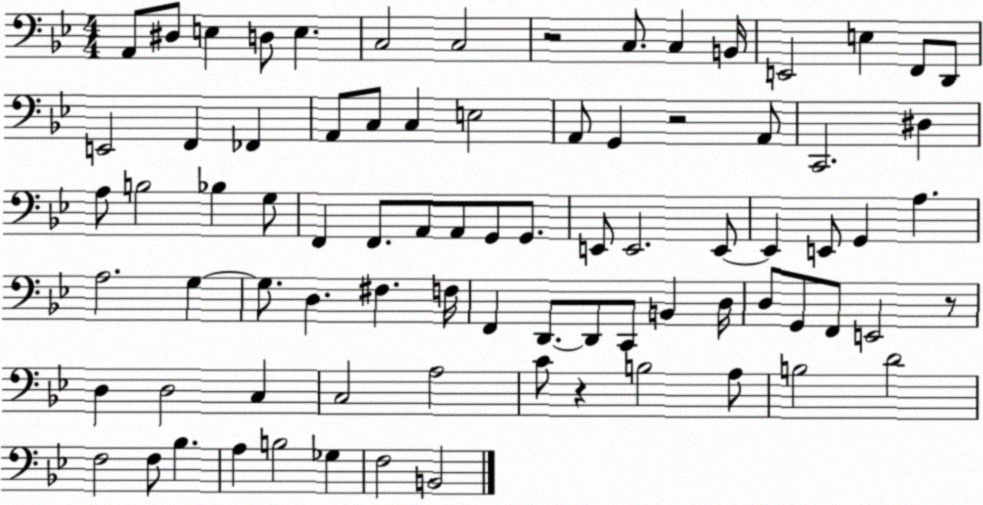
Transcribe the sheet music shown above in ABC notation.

X:1
T:
M:4/4
L:1/8
K:Bb clef=bass
A,, ^D, =E,2 =D, =E,3 | C,4 C,4 | z4 C,3/2 C,2 =B,,/2 | =E,,4 =E,2 F,, D,, |
=E,,4 F,,2 _F,,2 | A,, C, C,2 =E,4 | A,, G,,2 z4 A,, | C,,6 ^D,2 |
A, =B,4 _B,2 G, | F,,2 F,,3/2 A,, A,, G,, G,,3/2 | =E,, =E,,6 =E,,- | =E,,2 =E,, G,,2 A,3 |
A,6 G,2- | G,3/2 D,3 ^F,3 =F,/2 | F,,2 D,,3/2- D,, C,, =B,,2 D,/2 | D, G,, F,, =E,,4 z |
D,2 D,4 C,2 | C,4 A,4 | C z2 =B,4 A, | =B,4 D4 |
F,4 F, B,3 | A,2 =B,4 _G,2 | F,4 =B,,4 |]